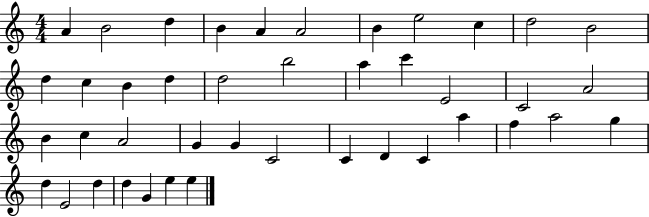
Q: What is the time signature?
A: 4/4